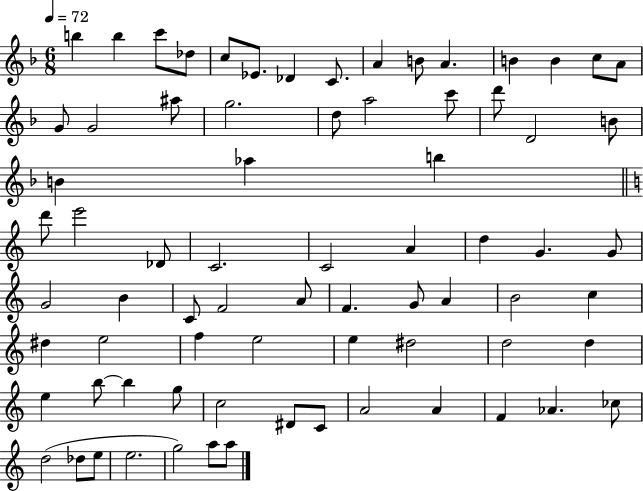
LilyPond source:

{
  \clef treble
  \numericTimeSignature
  \time 6/8
  \key f \major
  \tempo 4 = 72
  b''4 b''4 c'''8 des''8 | c''8 ees'8. des'4 c'8. | a'4 b'8 a'4. | b'4 b'4 c''8 a'8 | \break g'8 g'2 ais''8 | g''2. | d''8 a''2 c'''8 | d'''8 d'2 b'8 | \break b'4 aes''4 b''4 | \bar "||" \break \key a \minor d'''8 e'''2 des'8 | c'2. | c'2 a'4 | d''4 g'4. g'8 | \break g'2 b'4 | c'8 f'2 a'8 | f'4. g'8 a'4 | b'2 c''4 | \break dis''4 e''2 | f''4 e''2 | e''4 dis''2 | d''2 d''4 | \break e''4 b''8~ b''4 g''8 | c''2 dis'8 c'8 | a'2 a'4 | f'4 aes'4. ces''8 | \break d''2( des''8 e''8 | e''2. | g''2) a''8 a''8 | \bar "|."
}